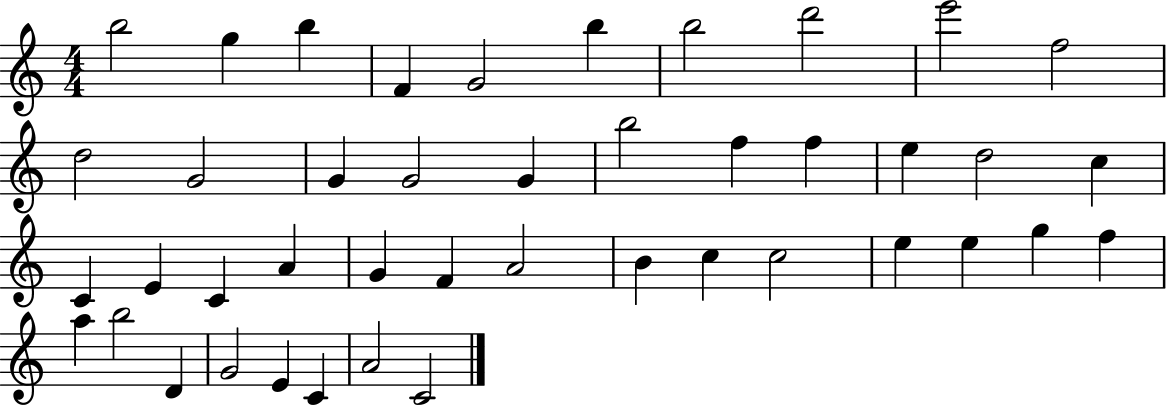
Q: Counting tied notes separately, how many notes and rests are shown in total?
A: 43